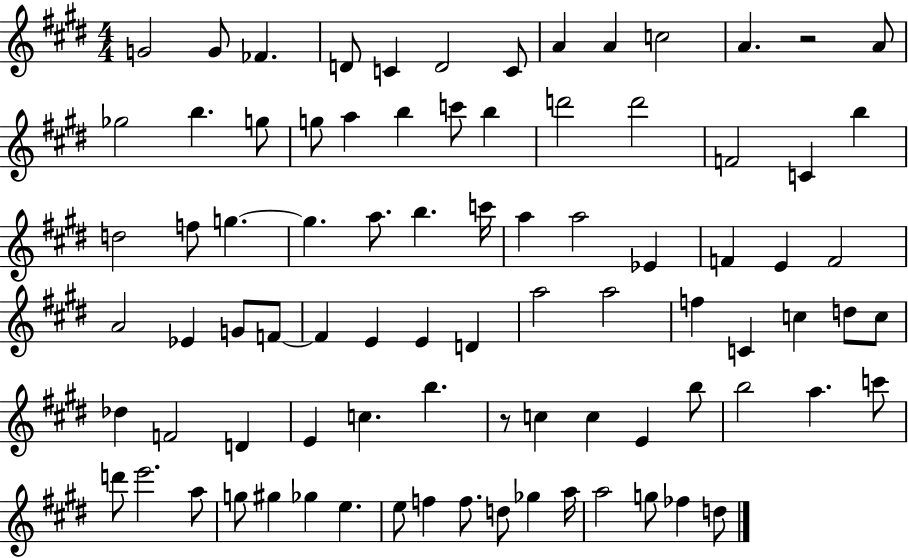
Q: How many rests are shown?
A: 2